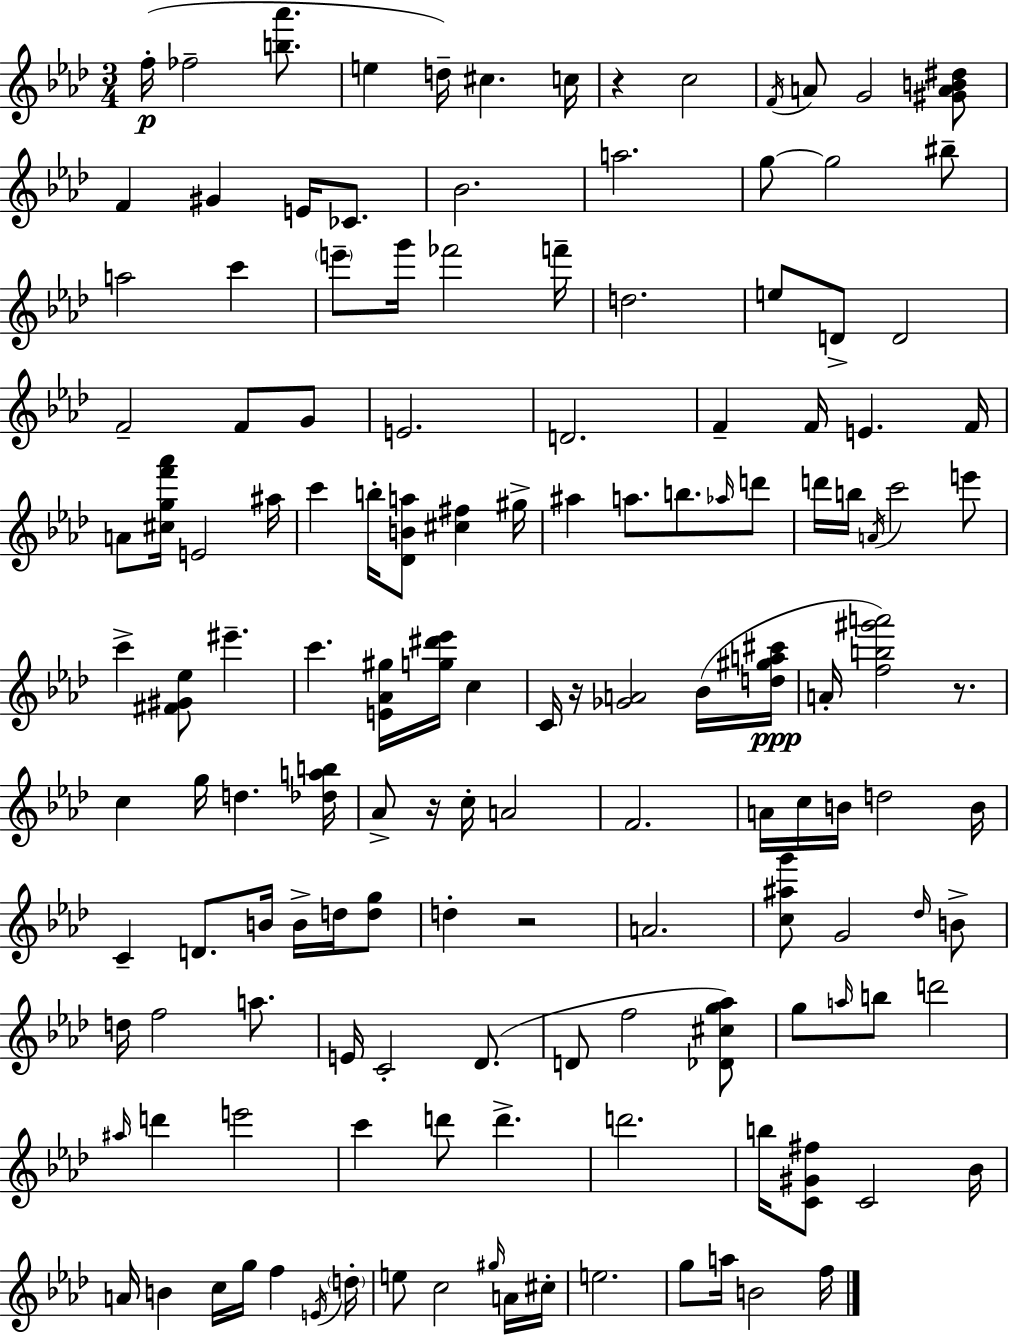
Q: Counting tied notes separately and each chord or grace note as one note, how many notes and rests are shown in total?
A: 143